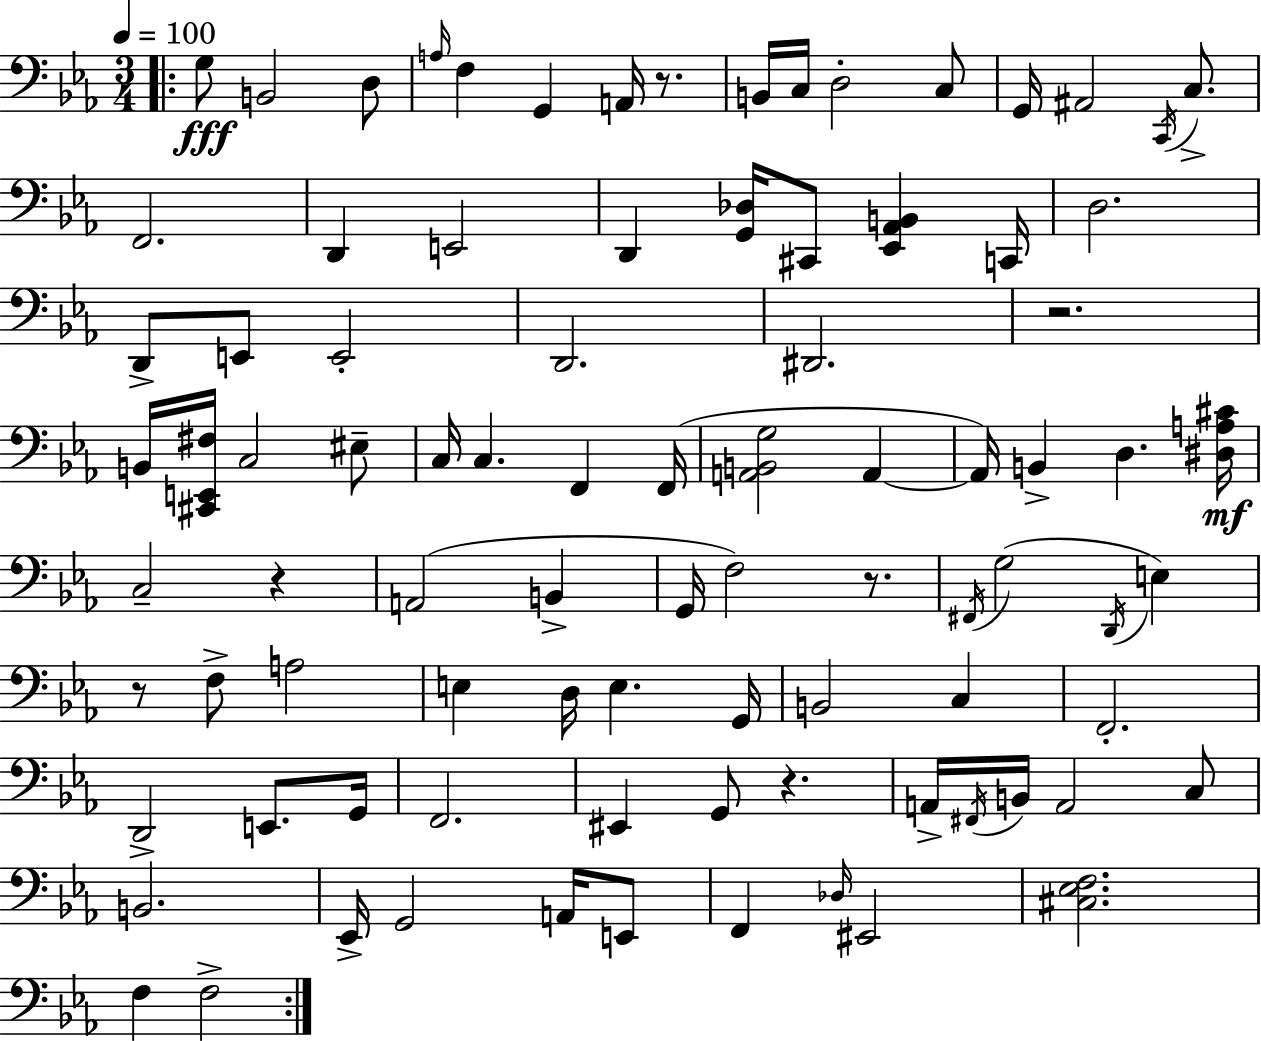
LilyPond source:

{
  \clef bass
  \numericTimeSignature
  \time 3/4
  \key ees \major
  \tempo 4 = 100
  \repeat volta 2 { \bar ".|:" g8\fff b,2 d8 | \grace { a16 } f4 g,4 a,16 r8. | b,16 c16 d2-. c8 | g,16 ais,2 \acciaccatura { c,16 } c8.-> | \break f,2. | d,4 e,2 | d,4 <g, des>16 cis,8 <ees, aes, b,>4 c,16 | d2. | \break d,8-> e,8 e,2-. | d,2. | dis,2. | r2. | \break b,16 <cis, e, fis>16 c2 eis8-- | c16 c4. f,4 f,16( | <a, b, g>2 a,4~ | a,16) b,4-> d4. <dis a cis'>16\mf | \break c2-- r4 | a,2( b,4-> | g,16 f2) r8. | \acciaccatura { fis,16 }( g2 \acciaccatura { d,16 } e4) | \break r8 f8-> a2 | e4 d16 e4. g,16 | b,2 c4 | f,2.-. | \break d,2-> e,8. g,16 | f,2. | eis,4 g,8 r4. | a,16-> \acciaccatura { fis,16 } b,16 a,2 c8 | \break b,2. | ees,16-> g,2 a,16 e,8 | f,4 \grace { des16 } eis,2 | <cis ees f>2. | \break f4 f2-> | }
}